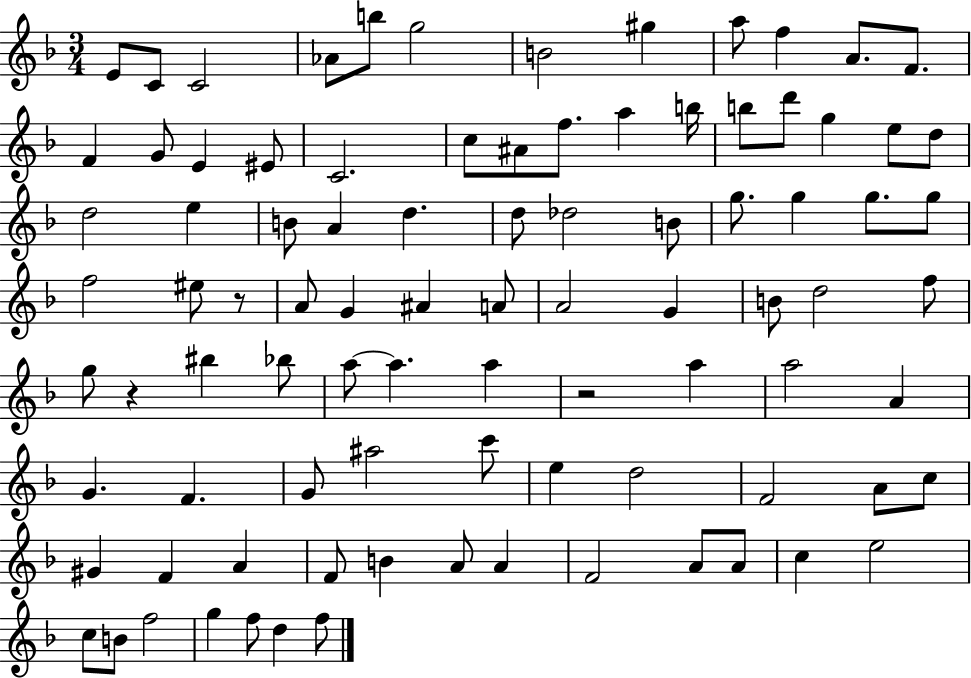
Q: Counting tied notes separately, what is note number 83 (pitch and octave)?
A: B4